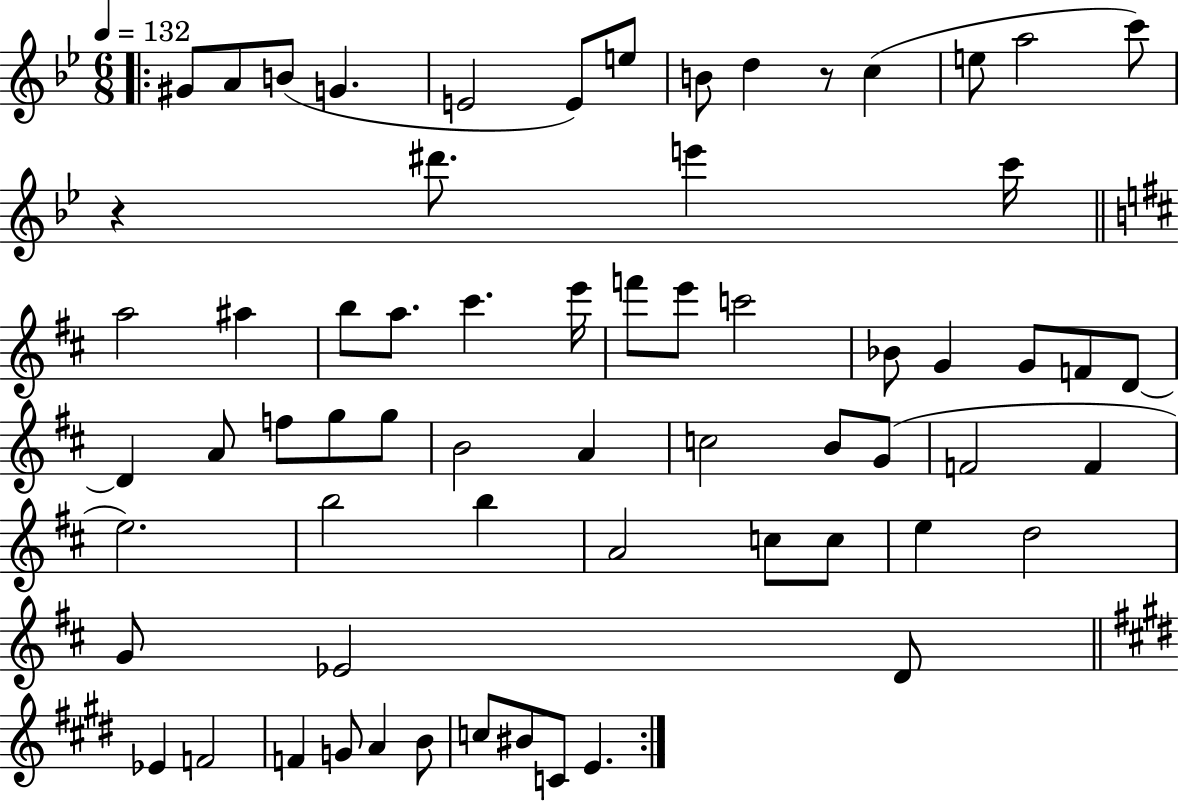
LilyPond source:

{
  \clef treble
  \numericTimeSignature
  \time 6/8
  \key bes \major
  \tempo 4 = 132
  \repeat volta 2 { \bar ".|:" gis'8 a'8 b'8( g'4. | e'2 e'8) e''8 | b'8 d''4 r8 c''4( | e''8 a''2 c'''8) | \break r4 dis'''8. e'''4 c'''16 | \bar "||" \break \key b \minor a''2 ais''4 | b''8 a''8. cis'''4. e'''16 | f'''8 e'''8 c'''2 | bes'8 g'4 g'8 f'8 d'8~ | \break d'4 a'8 f''8 g''8 g''8 | b'2 a'4 | c''2 b'8 g'8( | f'2 f'4 | \break e''2.) | b''2 b''4 | a'2 c''8 c''8 | e''4 d''2 | \break g'8 ees'2 d'8 | \bar "||" \break \key e \major ees'4 f'2 | f'4 g'8 a'4 b'8 | c''8 bis'8 c'8 e'4. | }
}